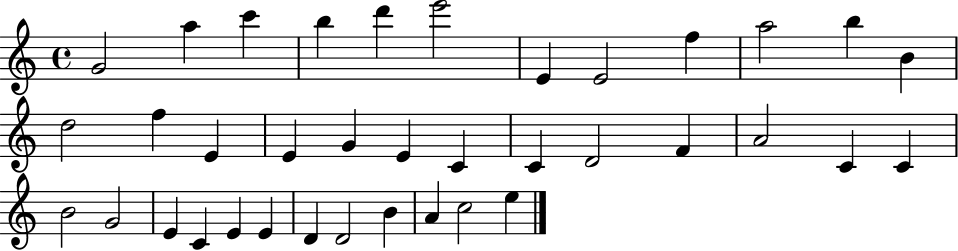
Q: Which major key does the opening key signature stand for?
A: C major